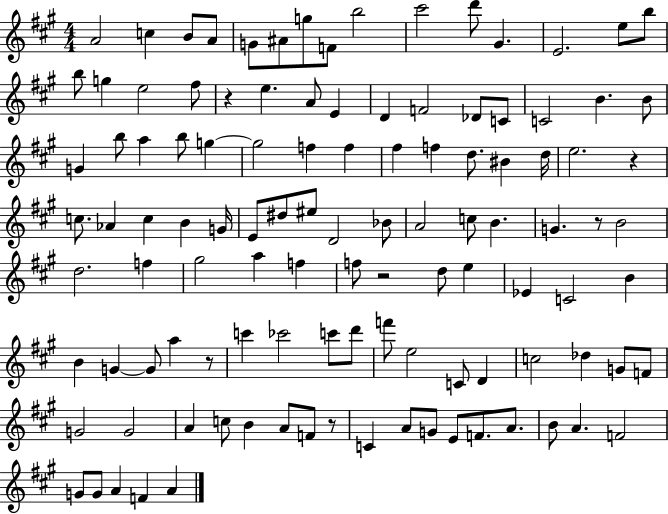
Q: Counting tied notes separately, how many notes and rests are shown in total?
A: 112